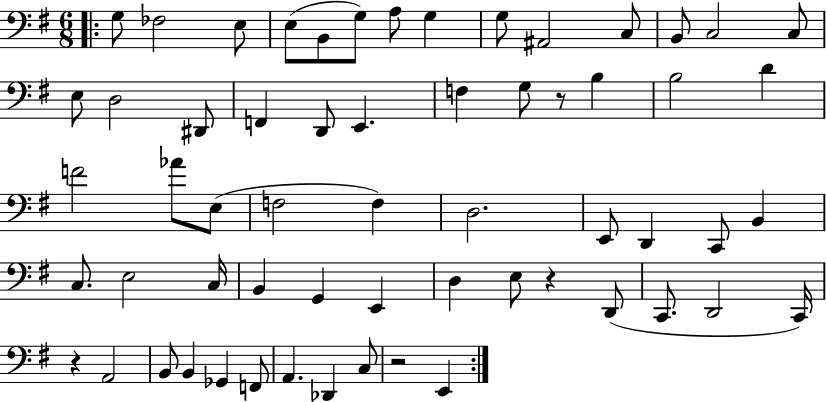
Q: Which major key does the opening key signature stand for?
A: G major